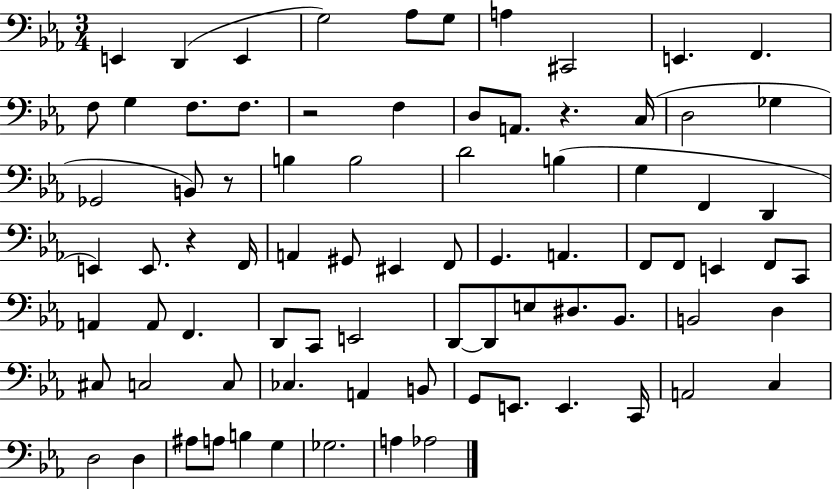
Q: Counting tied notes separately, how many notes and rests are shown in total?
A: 81